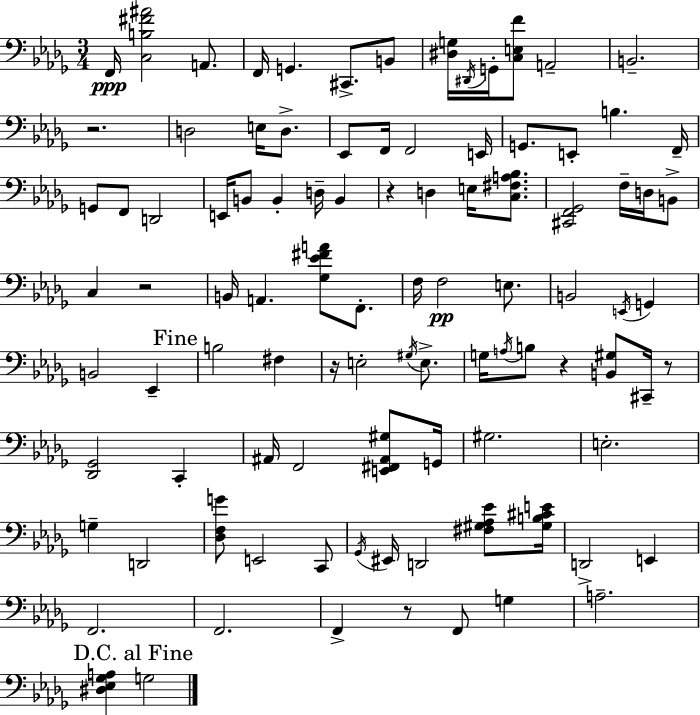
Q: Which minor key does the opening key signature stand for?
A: Bb minor